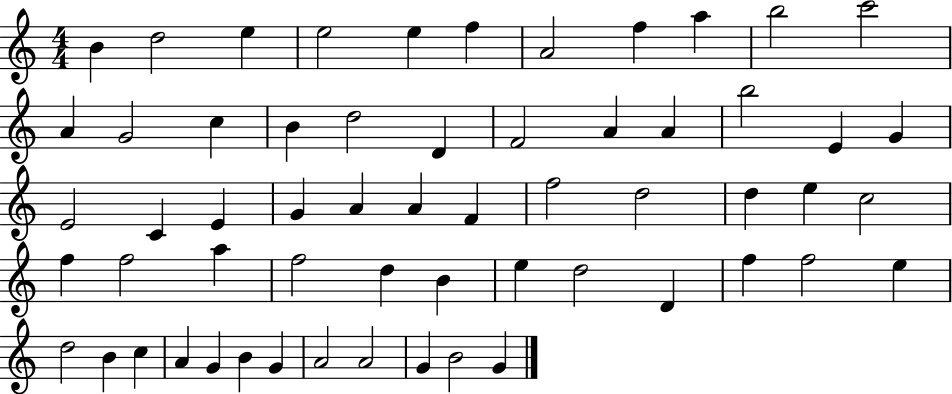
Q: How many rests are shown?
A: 0